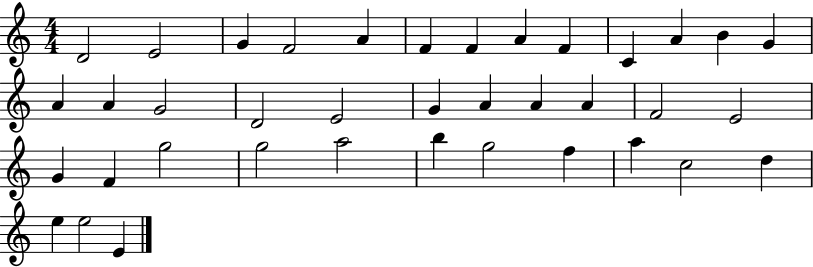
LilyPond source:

{
  \clef treble
  \numericTimeSignature
  \time 4/4
  \key c \major
  d'2 e'2 | g'4 f'2 a'4 | f'4 f'4 a'4 f'4 | c'4 a'4 b'4 g'4 | \break a'4 a'4 g'2 | d'2 e'2 | g'4 a'4 a'4 a'4 | f'2 e'2 | \break g'4 f'4 g''2 | g''2 a''2 | b''4 g''2 f''4 | a''4 c''2 d''4 | \break e''4 e''2 e'4 | \bar "|."
}